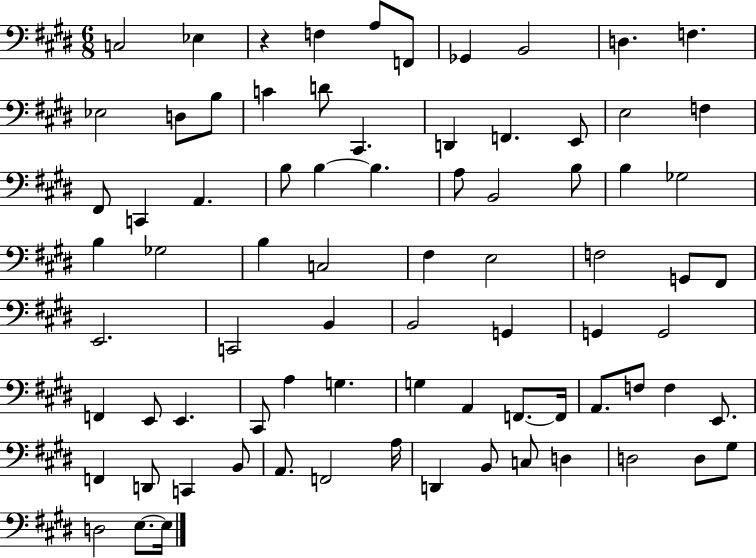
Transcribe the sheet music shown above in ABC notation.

X:1
T:
M:6/8
L:1/8
K:E clef=bass
=C,4 _E,2 | z2 =F,2 A, =F,, | _G,,2 B,,4 | =D,3 =F,3 |
_E,4 =D, B, | =C2 =D ^C,,3 | =D,,2 =F,,3 E,, | E,4 =F,2 |
F,, =C,,2 A,,3 | B, B,2- B,3 | A, B,,4 B, | B,2 _G,4 |
B,2 _G,4 | B,2 =C,4 | F,2 E,4 | =F,4 =G,, ^F,, |
E,,6 | =C,,4 B,,2 | B,,4 =G,,2 | =G,,2 =G,,4 |
=F,,2 E,, E,,3 | C,, A,2 =G,3 | =G,2 A,,2 =F,,3/2- =F,,/2 | A,,3/2 =F, =F,2 E,,3/2 |
=F,,2 =D,, =C,,2 B,, | A,,3/2 =F,,4 A,/2 | =D,,2 B,, =C, =D,2 | =D,4 =D, G, |
=D,4 E,3/2- E,/2 |]